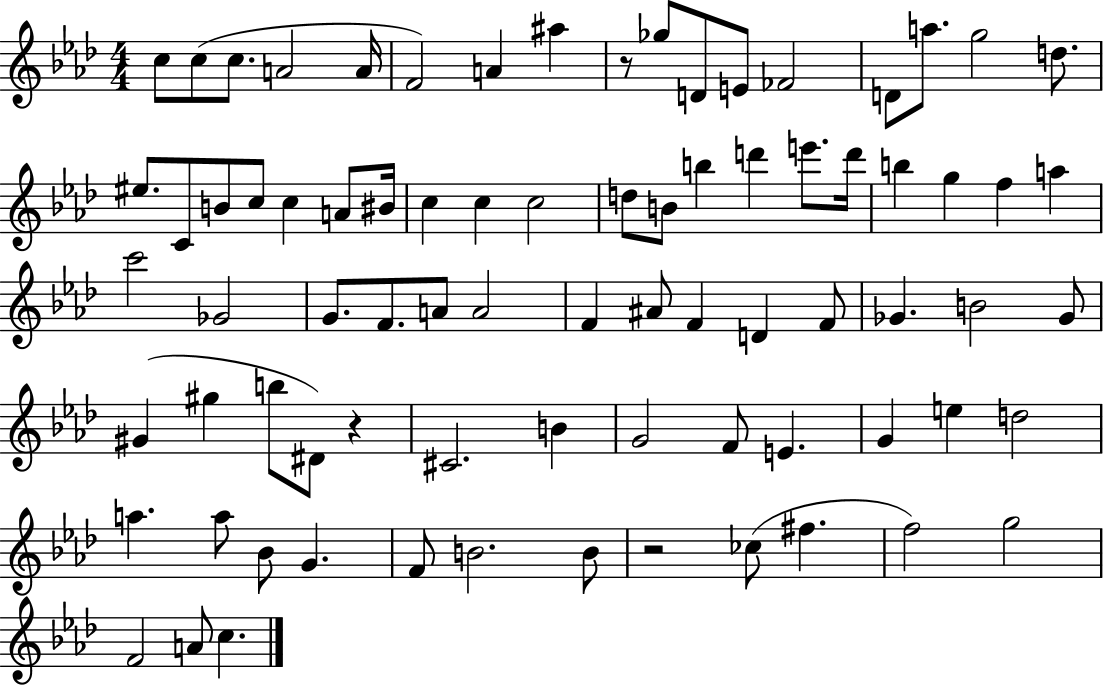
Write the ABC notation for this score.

X:1
T:
M:4/4
L:1/8
K:Ab
c (c c3/2 =A4 =A/2 | F4) =A2 ^a2 | z _g =D =E _F4 | =D =a3/2 g4 =d3/2 |
^e3/2 C =B c c2 =A ^B/2 | c2 c2 c4 | =d =B =b2 =d'2 =e'3/2 =d'/2 | =b2 g2 f2 =a2 |
c'4 _G4 | G3/2 F3/2 =A =A4 | F2 ^A F2 =D2 F | _G3 =B4 _G |
(^G2 ^g2 =b ^D) z2 | ^C6 =B2 | G4 F =E3 | G2 =e2 =d4 |
=a3 =a B G3 | F =B6 =B | z4 (_c ^f3 | f4) g4 |
F4 =A c3 |]